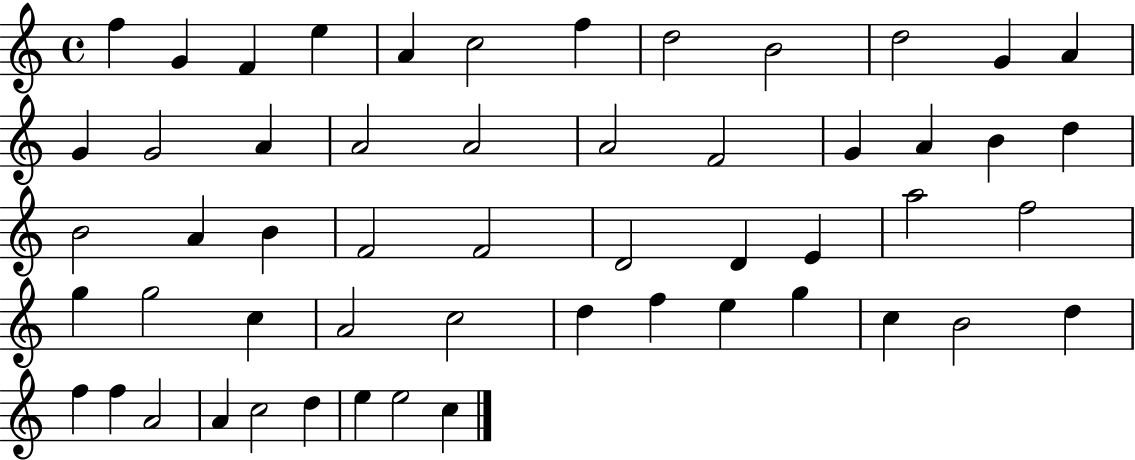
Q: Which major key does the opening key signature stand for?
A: C major